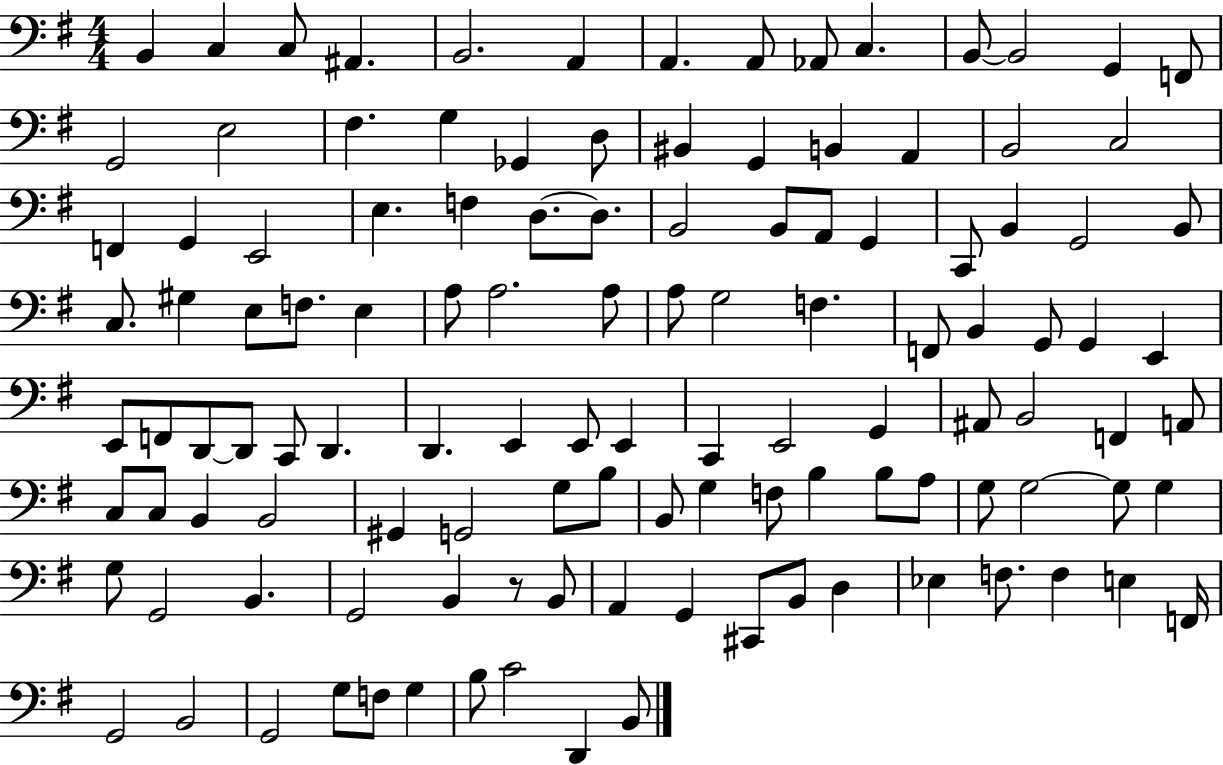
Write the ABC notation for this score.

X:1
T:
M:4/4
L:1/8
K:G clef=bass
B,,2 C,2 C, ^A,,3 | B,,6 A,,2 | A,,3 A,, _A,, C,3 | B,,- B,,4 G,,2 =F,, |
G,,4 E,4 | F,3 G,2 _G,,2 D, | ^B,,2 G,,2 =B,,2 A,,2 | B,,4 C,4 |
=F,,2 G,,2 E,,4 | E,3 =F,2 D,3/2- D,3/2 | B,,4 B,, A,, G,,2 | C,, B,,2 G,,4 B,, |
C,3/2 ^G,2 E, =F,3/2 E,2 | A, A,6 A, | A, G,4 =F,3 | =F,, B,,2 G,, G,,2 E,,2 |
E,, =F,, D,,- D,, C,, D,,3 | D,,3 E,,2 E,, E,,2 | C,,2 E,,4 G,,2 | ^A,, B,,4 =F,,2 =A,, |
C, C, B,,2 B,,4 | ^G,,2 =G,,4 =G, B, | B,, G,2 =F, B,2 B, A, | G, G,4- G, G,2 |
G, G,,4 B,,3 | G,,4 B,,2 z B,, | A,,2 G,,2 ^C,, B,, D,2 | _E,2 =F,3/2 =F,2 =E,2 =F,,/2 |
G,,4 B,,4 | G,,4 G, =F, G,2 | B, C4 D,,2 B,, |]